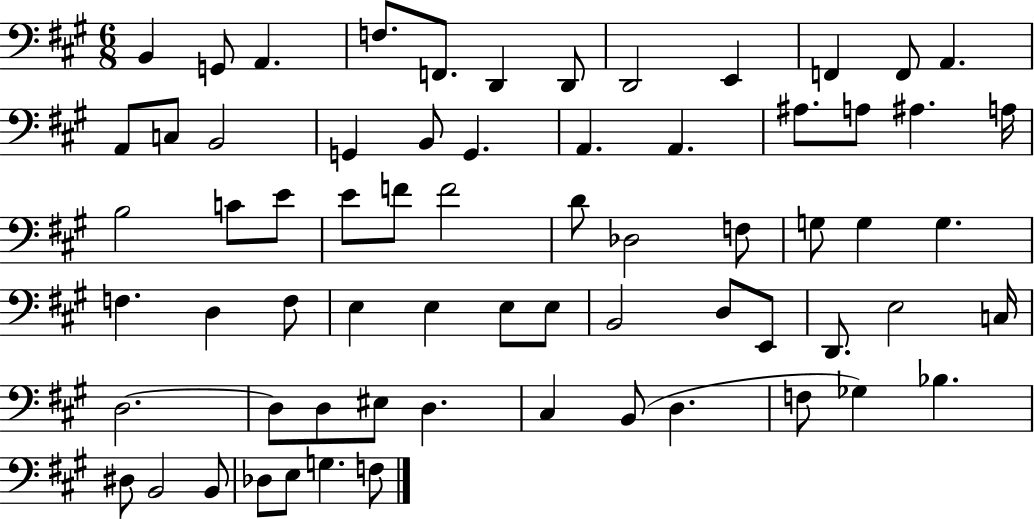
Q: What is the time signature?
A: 6/8